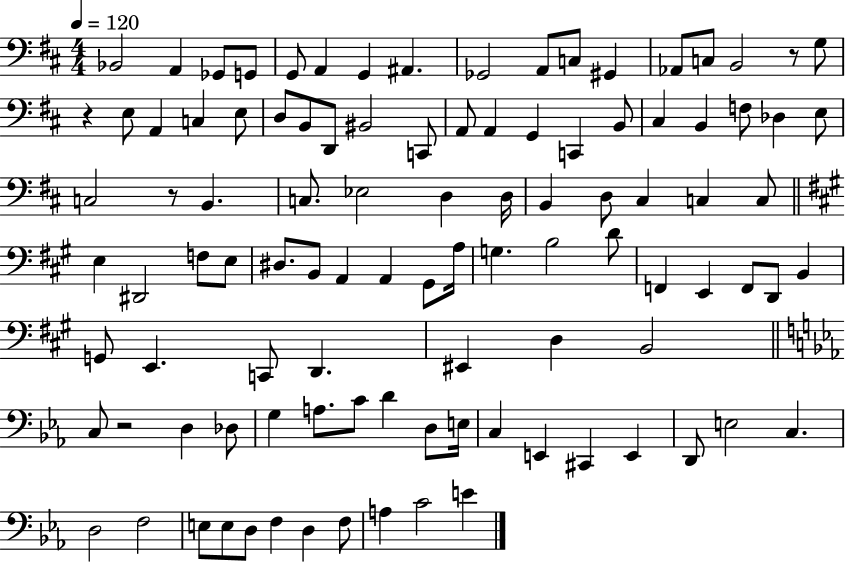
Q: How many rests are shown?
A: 4